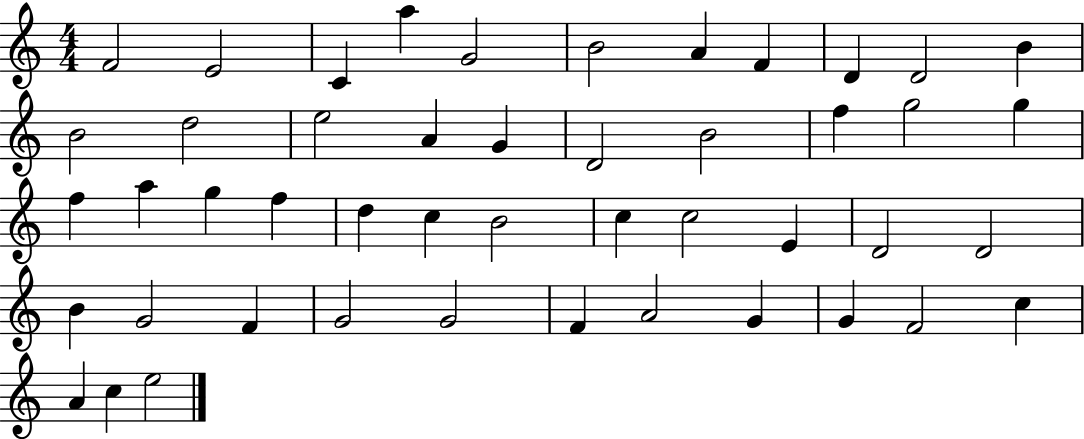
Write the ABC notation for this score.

X:1
T:
M:4/4
L:1/8
K:C
F4 E4 | C2 a2 G4 | B4 A2 F2 | D2 D4 B2 |
B4 d4 | e4 A2 G2 | D4 B4 | f2 g4 g2 |
f2 a2 g2 f2 | d2 c2 B4 | c2 c4 E2 | D4 D4 |
B2 G4 F2 | G4 G4 | F2 A4 G2 | G2 F4 c2 |
A2 c2 e4 |]